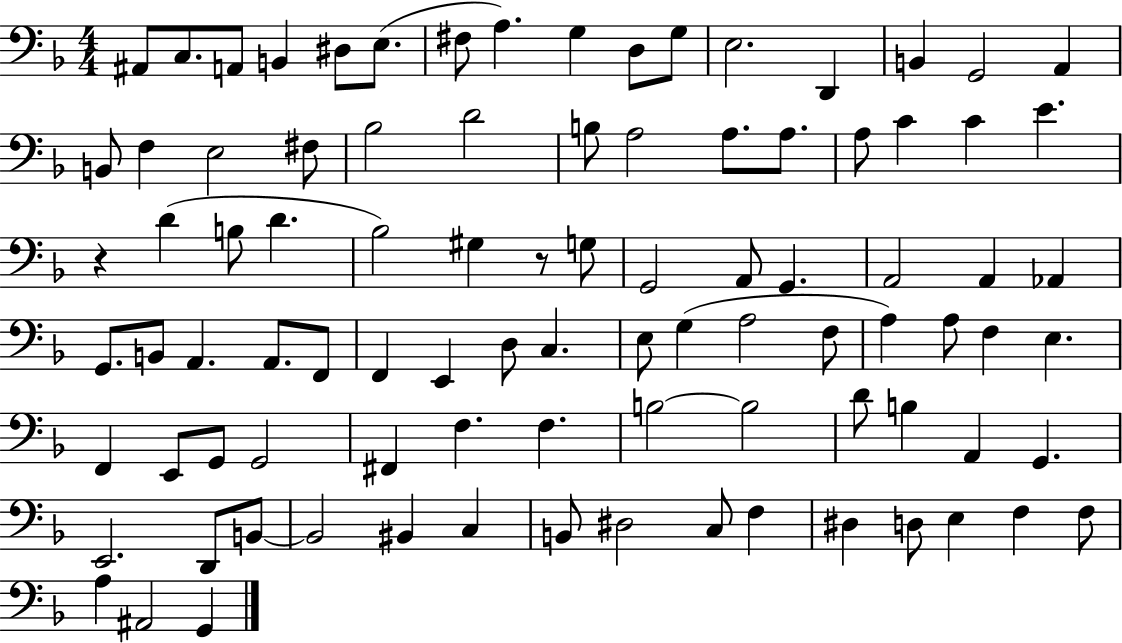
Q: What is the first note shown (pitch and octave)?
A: A#2